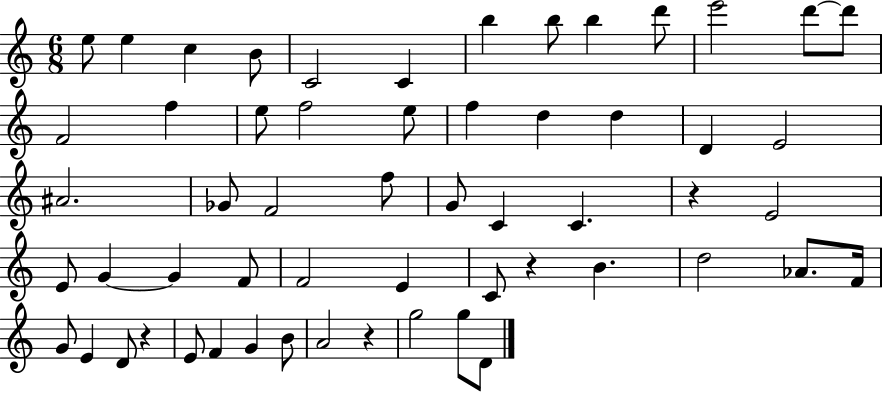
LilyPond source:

{
  \clef treble
  \numericTimeSignature
  \time 6/8
  \key c \major
  e''8 e''4 c''4 b'8 | c'2 c'4 | b''4 b''8 b''4 d'''8 | e'''2 d'''8~ d'''8 | \break f'2 f''4 | e''8 f''2 e''8 | f''4 d''4 d''4 | d'4 e'2 | \break ais'2. | ges'8 f'2 f''8 | g'8 c'4 c'4. | r4 e'2 | \break e'8 g'4~ g'4 f'8 | f'2 e'4 | c'8 r4 b'4. | d''2 aes'8. f'16 | \break g'8 e'4 d'8 r4 | e'8 f'4 g'4 b'8 | a'2 r4 | g''2 g''8 d'8 | \break \bar "|."
}